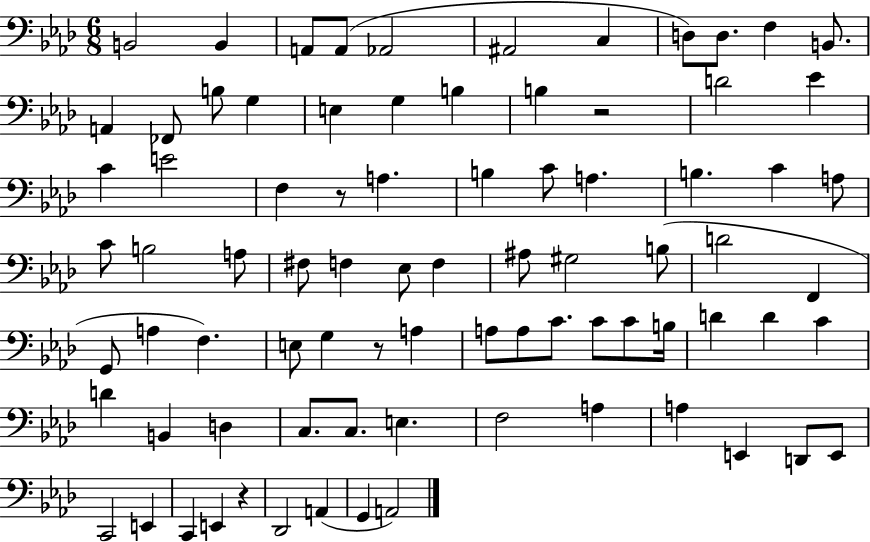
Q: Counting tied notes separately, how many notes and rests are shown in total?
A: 82